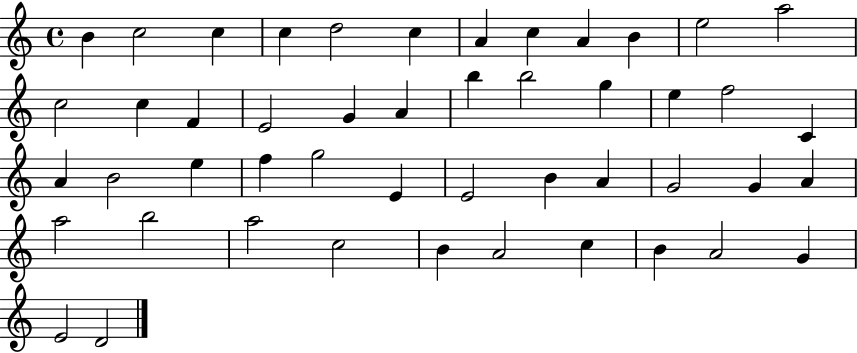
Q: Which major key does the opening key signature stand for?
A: C major